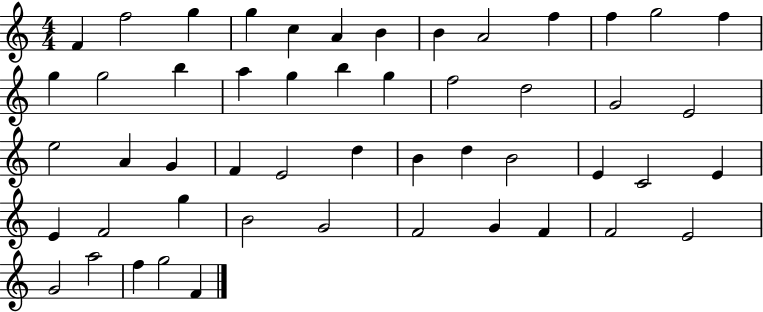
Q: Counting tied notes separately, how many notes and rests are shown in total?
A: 51